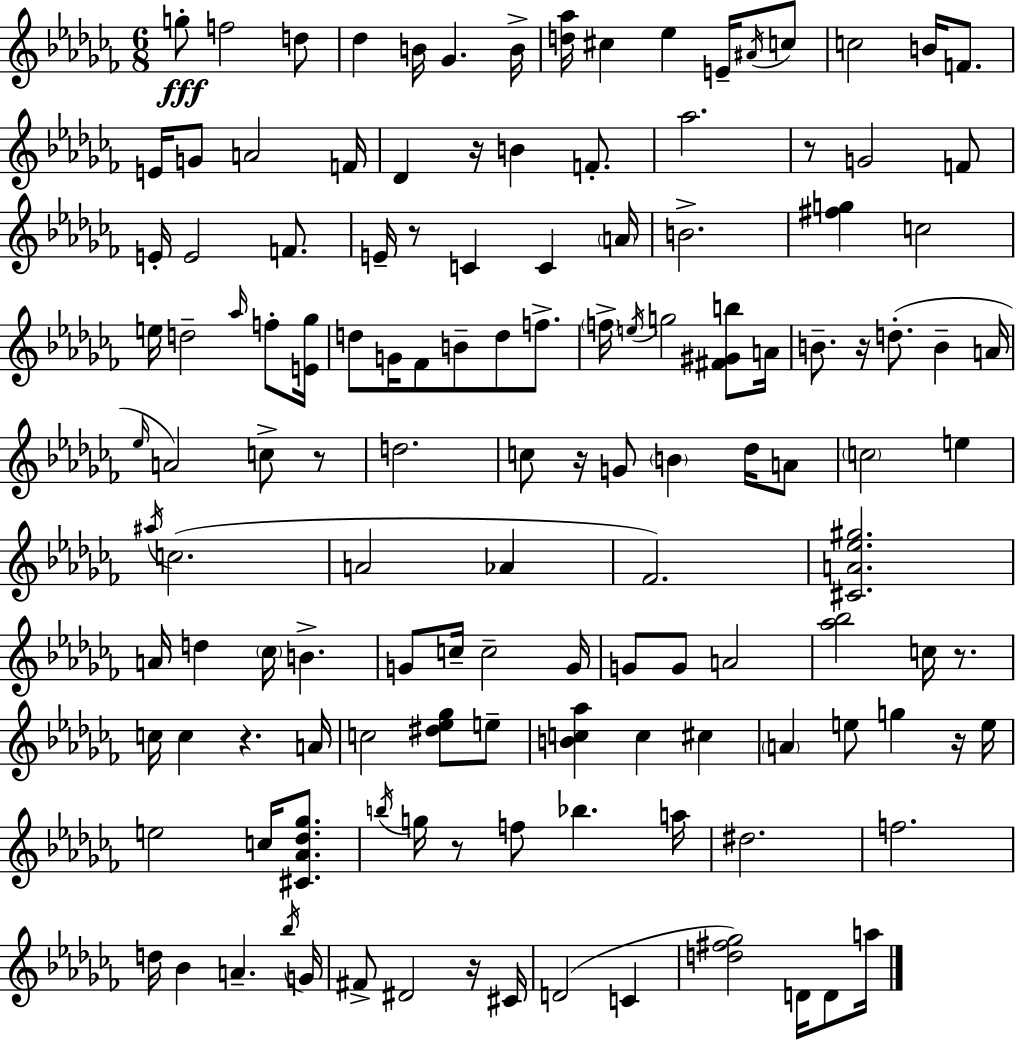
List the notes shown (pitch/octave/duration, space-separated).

G5/e F5/h D5/e Db5/q B4/s Gb4/q. B4/s [D5,Ab5]/s C#5/q Eb5/q E4/s {A#4/s} C5/e C5/h B4/s F4/e. E4/s G4/e A4/h F4/s Db4/q R/s B4/q F4/e. Ab5/h. R/e G4/h F4/e E4/s E4/h F4/e. E4/s R/e C4/q C4/q A4/s B4/h. [F#5,G5]/q C5/h E5/s D5/h {Ab5/s} F5/e [E4,Gb5]/s D5/e G4/s Fb4/e B4/e D5/e F5/e. F5/s {E5/s} G5/h [F#4,G#4,B5]/e A4/s B4/e. R/s D5/e. B4/q A4/s {Eb5/s} A4/h C5/e R/e D5/h. C5/e R/s G4/e B4/q Db5/s A4/e C5/h E5/q {A#5/s} C5/h. A4/h Ab4/q Fb4/h. [C#4,A4,Eb5,G#5]/h. A4/s D5/q Cb5/s B4/q. G4/e C5/s C5/h G4/s G4/e G4/e A4/h [Ab5,Bb5]/h C5/s R/e. C5/s C5/q R/q. A4/s C5/h [D#5,Eb5,Gb5]/e E5/e [B4,C5,Ab5]/q C5/q C#5/q A4/q E5/e G5/q R/s E5/s E5/h C5/s [C#4,Ab4,Db5,Gb5]/e. {B5/s} G5/s R/e F5/e Bb5/q. A5/s D#5/h. F5/h. D5/s Bb4/q A4/q. {Bb5/s} G4/s F#4/e D#4/h R/s C#4/s D4/h C4/q [D5,F#5,Gb5]/h D4/s D4/e A5/s